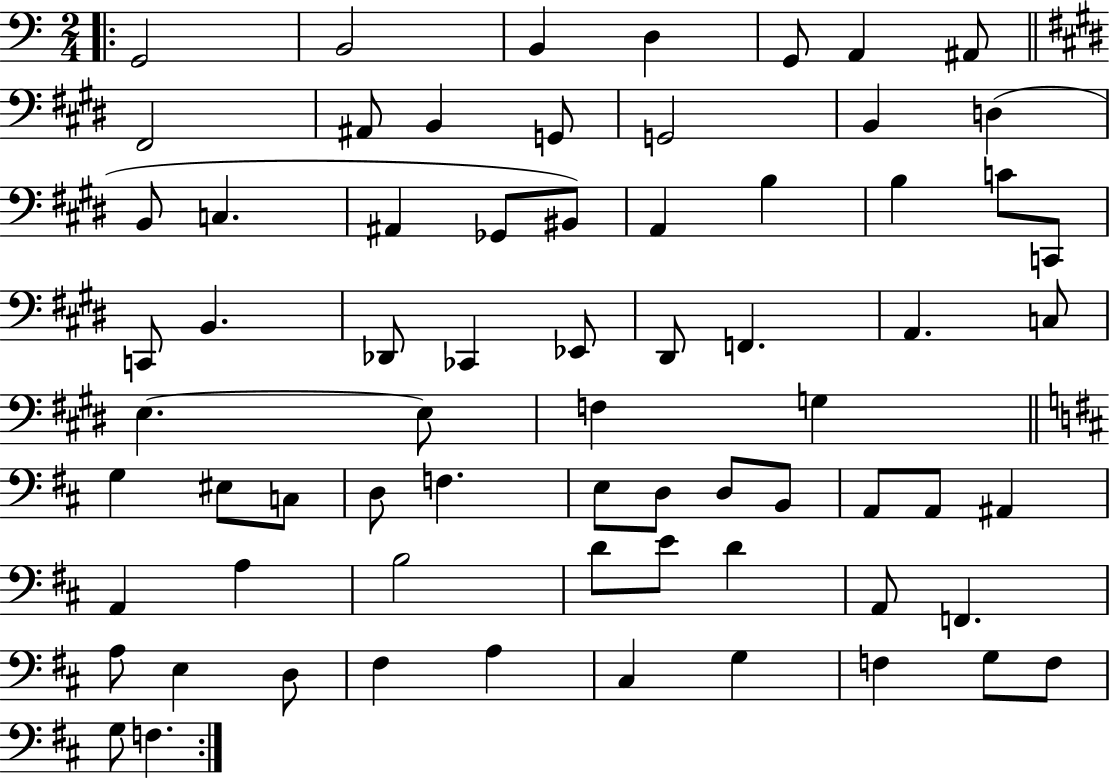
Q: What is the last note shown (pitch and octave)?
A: F3